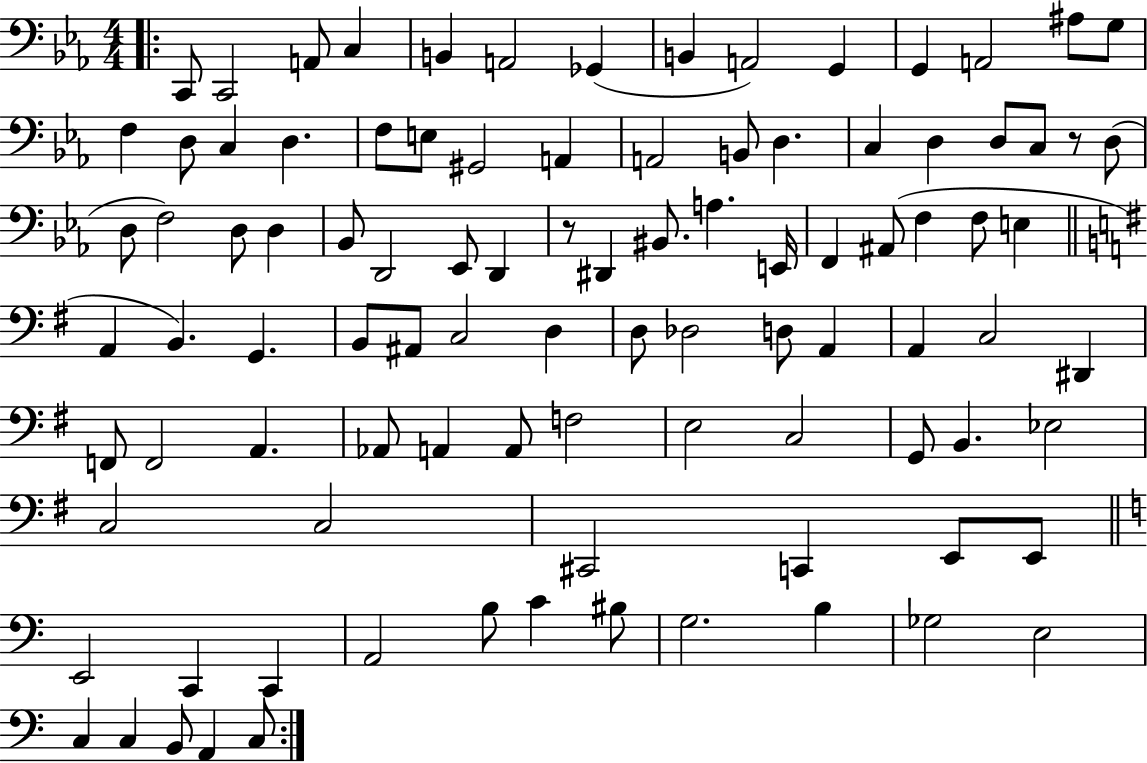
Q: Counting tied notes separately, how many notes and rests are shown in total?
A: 97